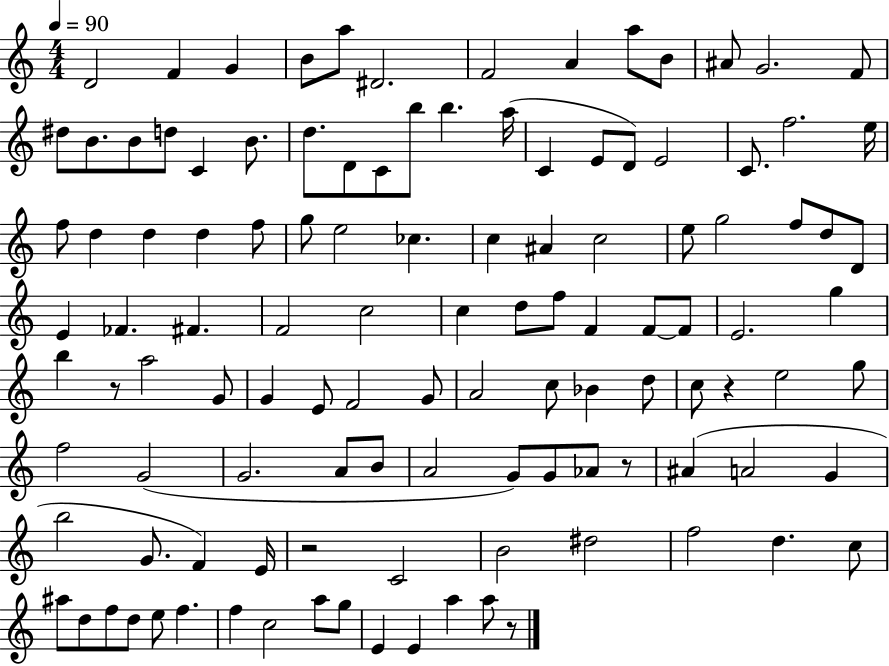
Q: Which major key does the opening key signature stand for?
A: C major